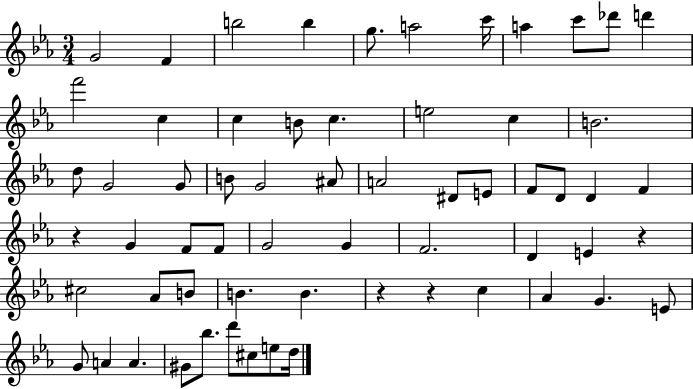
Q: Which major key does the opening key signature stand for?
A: Eb major